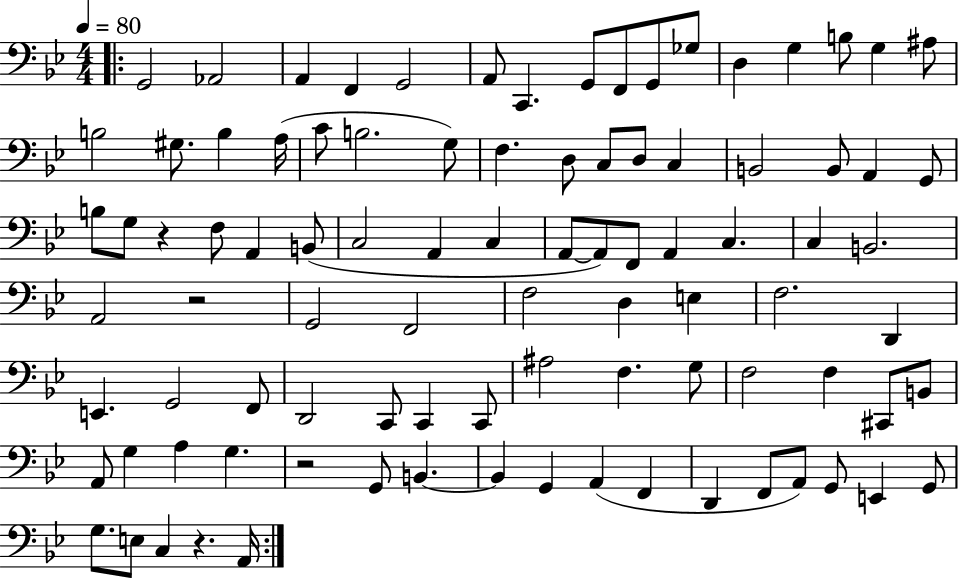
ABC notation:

X:1
T:
M:4/4
L:1/8
Q:1/4=80
K:Bb clef=bass
|: G,,4 _A,,4 | A,,2 F,,2 G,,4 | A,, C,,3 G,, F,, G,, _G, | D,2 G,2 =B, G,2 ^A, |
=B,4 ^G,3/2 =B,2 (A,/2 | C =B,6 G,) | F,3 D, C, D, C,2 | =B,,4 =B,, A,,2 G,, |
=B, G, z2 F, A,,2 (=B,, | C,4 A,,2 C,2 | A,,- A,,) F,, A,,2 C,3 | C,2 =B,,6 |
A,,4 z4 | G,,4 F,,4 | F,4 D,2 =E,2 | F,6 D,,2 |
=E,,3 G,,4 F,, | D,,4 C,, C,,2 C,, | ^A,4 F,3 G, | F,4 F,2 ^C,, =B,, |
A,, G,2 A,2 G,3 | z4 G,, =B,,3- | =B,,2 G,,2 (A,,2 F,,2 | D,,2 F,, A,,) G,, =E,,2 G,, |
G,3/2 =E, C,2 z3 A,,/2 :|